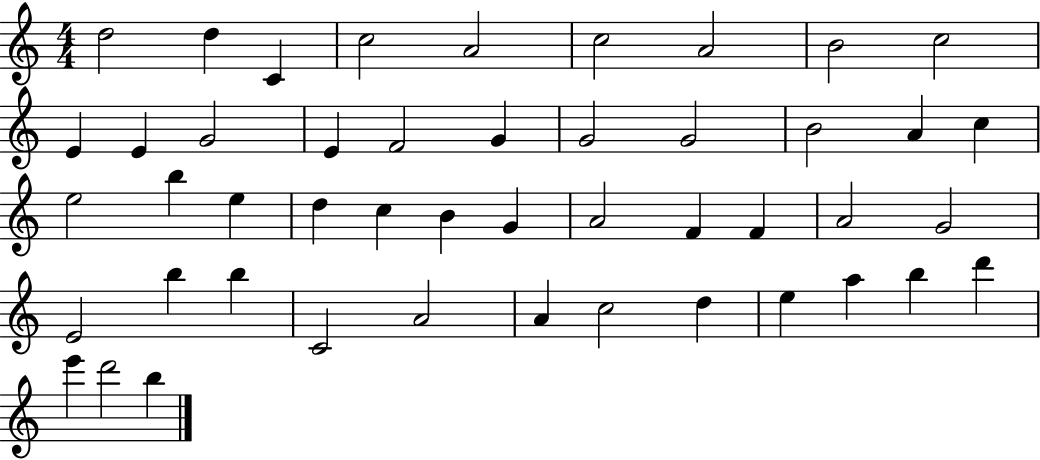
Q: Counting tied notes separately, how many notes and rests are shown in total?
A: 47